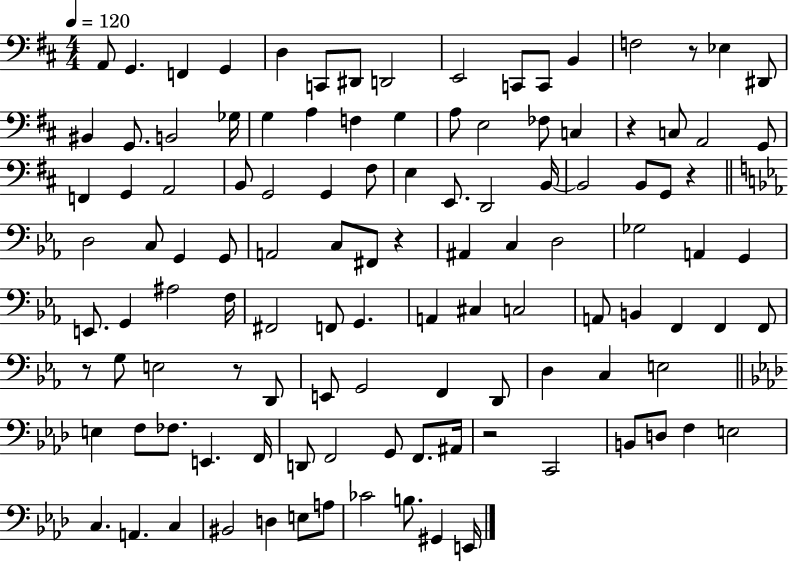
X:1
T:
M:4/4
L:1/8
Q:1/4=120
K:D clef=bass
A,, G,,3 =F,,2 G,,2 | D,2 =C,, ^D,, =D,,4 | E,,4 =C,, =C,, B,,2 | =F,4 z _E,2 ^D,, |
^B,,2 G,,3/2 =B,,4 _G,/2 | G,2 A,2 =F,2 G,2 | A, E,4 _F, =C,2 | z2 =C, A,,4 G,, |
=F,,2 G,,2 A,,4 | B,, G,,4 G,,2 F, | E,2 E,,3/2 D,,4 B,,/2- | B,,4 B,, G,, z2 ||
K:Cm clef=bass
D,4 C, G,,2 G,, | =A,,4 C, ^F,, z2 | ^A,,2 C,2 D,4 | _G,4 =A,,2 =G,,2 |
=E,,3/2 G,,2 ^A,4 F,/2 | ^F,,4 =F,, G,,3 | =A,,2 ^C,2 =C,4 | =A,, =B,,2 F,,2 F,,2 F,, |
z G, =E,4 z D,, | =E,, G,,4 F,,2 D,, | D,2 C,2 =E,4 ||
K:Ab clef=bass
=E,2 F, _F,3/2 =E,,3 =F,,/2 | =D,, F,,4 G,, F,,3/2 ^A,,/2 | z4 C,,4 | =B,, =D, F,2 =E,4 |
C,3 =A,,3 C,2 | ^B,,4 =D,2 =E, =A, | _C4 =B,3/2 ^G,,2 =E,,/2 |]